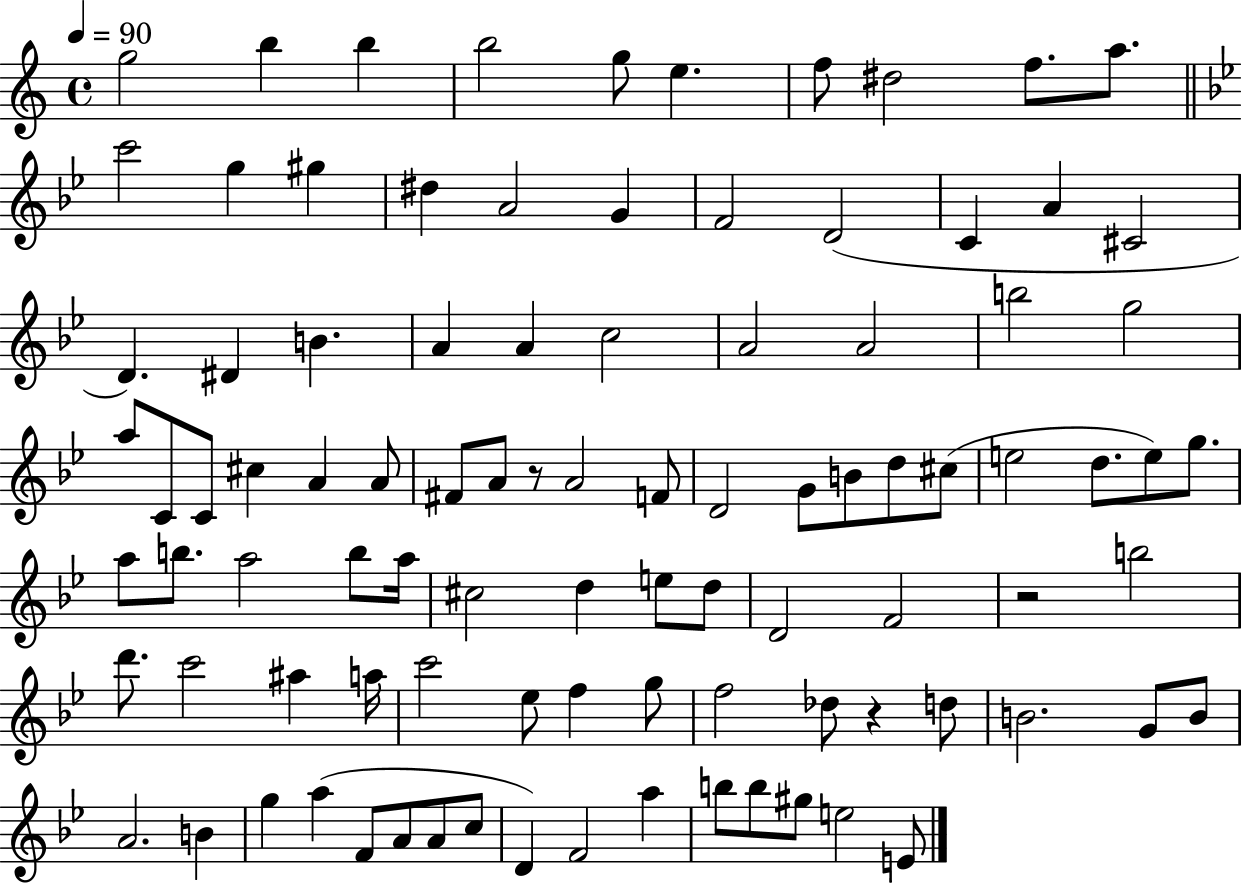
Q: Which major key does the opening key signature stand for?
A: C major